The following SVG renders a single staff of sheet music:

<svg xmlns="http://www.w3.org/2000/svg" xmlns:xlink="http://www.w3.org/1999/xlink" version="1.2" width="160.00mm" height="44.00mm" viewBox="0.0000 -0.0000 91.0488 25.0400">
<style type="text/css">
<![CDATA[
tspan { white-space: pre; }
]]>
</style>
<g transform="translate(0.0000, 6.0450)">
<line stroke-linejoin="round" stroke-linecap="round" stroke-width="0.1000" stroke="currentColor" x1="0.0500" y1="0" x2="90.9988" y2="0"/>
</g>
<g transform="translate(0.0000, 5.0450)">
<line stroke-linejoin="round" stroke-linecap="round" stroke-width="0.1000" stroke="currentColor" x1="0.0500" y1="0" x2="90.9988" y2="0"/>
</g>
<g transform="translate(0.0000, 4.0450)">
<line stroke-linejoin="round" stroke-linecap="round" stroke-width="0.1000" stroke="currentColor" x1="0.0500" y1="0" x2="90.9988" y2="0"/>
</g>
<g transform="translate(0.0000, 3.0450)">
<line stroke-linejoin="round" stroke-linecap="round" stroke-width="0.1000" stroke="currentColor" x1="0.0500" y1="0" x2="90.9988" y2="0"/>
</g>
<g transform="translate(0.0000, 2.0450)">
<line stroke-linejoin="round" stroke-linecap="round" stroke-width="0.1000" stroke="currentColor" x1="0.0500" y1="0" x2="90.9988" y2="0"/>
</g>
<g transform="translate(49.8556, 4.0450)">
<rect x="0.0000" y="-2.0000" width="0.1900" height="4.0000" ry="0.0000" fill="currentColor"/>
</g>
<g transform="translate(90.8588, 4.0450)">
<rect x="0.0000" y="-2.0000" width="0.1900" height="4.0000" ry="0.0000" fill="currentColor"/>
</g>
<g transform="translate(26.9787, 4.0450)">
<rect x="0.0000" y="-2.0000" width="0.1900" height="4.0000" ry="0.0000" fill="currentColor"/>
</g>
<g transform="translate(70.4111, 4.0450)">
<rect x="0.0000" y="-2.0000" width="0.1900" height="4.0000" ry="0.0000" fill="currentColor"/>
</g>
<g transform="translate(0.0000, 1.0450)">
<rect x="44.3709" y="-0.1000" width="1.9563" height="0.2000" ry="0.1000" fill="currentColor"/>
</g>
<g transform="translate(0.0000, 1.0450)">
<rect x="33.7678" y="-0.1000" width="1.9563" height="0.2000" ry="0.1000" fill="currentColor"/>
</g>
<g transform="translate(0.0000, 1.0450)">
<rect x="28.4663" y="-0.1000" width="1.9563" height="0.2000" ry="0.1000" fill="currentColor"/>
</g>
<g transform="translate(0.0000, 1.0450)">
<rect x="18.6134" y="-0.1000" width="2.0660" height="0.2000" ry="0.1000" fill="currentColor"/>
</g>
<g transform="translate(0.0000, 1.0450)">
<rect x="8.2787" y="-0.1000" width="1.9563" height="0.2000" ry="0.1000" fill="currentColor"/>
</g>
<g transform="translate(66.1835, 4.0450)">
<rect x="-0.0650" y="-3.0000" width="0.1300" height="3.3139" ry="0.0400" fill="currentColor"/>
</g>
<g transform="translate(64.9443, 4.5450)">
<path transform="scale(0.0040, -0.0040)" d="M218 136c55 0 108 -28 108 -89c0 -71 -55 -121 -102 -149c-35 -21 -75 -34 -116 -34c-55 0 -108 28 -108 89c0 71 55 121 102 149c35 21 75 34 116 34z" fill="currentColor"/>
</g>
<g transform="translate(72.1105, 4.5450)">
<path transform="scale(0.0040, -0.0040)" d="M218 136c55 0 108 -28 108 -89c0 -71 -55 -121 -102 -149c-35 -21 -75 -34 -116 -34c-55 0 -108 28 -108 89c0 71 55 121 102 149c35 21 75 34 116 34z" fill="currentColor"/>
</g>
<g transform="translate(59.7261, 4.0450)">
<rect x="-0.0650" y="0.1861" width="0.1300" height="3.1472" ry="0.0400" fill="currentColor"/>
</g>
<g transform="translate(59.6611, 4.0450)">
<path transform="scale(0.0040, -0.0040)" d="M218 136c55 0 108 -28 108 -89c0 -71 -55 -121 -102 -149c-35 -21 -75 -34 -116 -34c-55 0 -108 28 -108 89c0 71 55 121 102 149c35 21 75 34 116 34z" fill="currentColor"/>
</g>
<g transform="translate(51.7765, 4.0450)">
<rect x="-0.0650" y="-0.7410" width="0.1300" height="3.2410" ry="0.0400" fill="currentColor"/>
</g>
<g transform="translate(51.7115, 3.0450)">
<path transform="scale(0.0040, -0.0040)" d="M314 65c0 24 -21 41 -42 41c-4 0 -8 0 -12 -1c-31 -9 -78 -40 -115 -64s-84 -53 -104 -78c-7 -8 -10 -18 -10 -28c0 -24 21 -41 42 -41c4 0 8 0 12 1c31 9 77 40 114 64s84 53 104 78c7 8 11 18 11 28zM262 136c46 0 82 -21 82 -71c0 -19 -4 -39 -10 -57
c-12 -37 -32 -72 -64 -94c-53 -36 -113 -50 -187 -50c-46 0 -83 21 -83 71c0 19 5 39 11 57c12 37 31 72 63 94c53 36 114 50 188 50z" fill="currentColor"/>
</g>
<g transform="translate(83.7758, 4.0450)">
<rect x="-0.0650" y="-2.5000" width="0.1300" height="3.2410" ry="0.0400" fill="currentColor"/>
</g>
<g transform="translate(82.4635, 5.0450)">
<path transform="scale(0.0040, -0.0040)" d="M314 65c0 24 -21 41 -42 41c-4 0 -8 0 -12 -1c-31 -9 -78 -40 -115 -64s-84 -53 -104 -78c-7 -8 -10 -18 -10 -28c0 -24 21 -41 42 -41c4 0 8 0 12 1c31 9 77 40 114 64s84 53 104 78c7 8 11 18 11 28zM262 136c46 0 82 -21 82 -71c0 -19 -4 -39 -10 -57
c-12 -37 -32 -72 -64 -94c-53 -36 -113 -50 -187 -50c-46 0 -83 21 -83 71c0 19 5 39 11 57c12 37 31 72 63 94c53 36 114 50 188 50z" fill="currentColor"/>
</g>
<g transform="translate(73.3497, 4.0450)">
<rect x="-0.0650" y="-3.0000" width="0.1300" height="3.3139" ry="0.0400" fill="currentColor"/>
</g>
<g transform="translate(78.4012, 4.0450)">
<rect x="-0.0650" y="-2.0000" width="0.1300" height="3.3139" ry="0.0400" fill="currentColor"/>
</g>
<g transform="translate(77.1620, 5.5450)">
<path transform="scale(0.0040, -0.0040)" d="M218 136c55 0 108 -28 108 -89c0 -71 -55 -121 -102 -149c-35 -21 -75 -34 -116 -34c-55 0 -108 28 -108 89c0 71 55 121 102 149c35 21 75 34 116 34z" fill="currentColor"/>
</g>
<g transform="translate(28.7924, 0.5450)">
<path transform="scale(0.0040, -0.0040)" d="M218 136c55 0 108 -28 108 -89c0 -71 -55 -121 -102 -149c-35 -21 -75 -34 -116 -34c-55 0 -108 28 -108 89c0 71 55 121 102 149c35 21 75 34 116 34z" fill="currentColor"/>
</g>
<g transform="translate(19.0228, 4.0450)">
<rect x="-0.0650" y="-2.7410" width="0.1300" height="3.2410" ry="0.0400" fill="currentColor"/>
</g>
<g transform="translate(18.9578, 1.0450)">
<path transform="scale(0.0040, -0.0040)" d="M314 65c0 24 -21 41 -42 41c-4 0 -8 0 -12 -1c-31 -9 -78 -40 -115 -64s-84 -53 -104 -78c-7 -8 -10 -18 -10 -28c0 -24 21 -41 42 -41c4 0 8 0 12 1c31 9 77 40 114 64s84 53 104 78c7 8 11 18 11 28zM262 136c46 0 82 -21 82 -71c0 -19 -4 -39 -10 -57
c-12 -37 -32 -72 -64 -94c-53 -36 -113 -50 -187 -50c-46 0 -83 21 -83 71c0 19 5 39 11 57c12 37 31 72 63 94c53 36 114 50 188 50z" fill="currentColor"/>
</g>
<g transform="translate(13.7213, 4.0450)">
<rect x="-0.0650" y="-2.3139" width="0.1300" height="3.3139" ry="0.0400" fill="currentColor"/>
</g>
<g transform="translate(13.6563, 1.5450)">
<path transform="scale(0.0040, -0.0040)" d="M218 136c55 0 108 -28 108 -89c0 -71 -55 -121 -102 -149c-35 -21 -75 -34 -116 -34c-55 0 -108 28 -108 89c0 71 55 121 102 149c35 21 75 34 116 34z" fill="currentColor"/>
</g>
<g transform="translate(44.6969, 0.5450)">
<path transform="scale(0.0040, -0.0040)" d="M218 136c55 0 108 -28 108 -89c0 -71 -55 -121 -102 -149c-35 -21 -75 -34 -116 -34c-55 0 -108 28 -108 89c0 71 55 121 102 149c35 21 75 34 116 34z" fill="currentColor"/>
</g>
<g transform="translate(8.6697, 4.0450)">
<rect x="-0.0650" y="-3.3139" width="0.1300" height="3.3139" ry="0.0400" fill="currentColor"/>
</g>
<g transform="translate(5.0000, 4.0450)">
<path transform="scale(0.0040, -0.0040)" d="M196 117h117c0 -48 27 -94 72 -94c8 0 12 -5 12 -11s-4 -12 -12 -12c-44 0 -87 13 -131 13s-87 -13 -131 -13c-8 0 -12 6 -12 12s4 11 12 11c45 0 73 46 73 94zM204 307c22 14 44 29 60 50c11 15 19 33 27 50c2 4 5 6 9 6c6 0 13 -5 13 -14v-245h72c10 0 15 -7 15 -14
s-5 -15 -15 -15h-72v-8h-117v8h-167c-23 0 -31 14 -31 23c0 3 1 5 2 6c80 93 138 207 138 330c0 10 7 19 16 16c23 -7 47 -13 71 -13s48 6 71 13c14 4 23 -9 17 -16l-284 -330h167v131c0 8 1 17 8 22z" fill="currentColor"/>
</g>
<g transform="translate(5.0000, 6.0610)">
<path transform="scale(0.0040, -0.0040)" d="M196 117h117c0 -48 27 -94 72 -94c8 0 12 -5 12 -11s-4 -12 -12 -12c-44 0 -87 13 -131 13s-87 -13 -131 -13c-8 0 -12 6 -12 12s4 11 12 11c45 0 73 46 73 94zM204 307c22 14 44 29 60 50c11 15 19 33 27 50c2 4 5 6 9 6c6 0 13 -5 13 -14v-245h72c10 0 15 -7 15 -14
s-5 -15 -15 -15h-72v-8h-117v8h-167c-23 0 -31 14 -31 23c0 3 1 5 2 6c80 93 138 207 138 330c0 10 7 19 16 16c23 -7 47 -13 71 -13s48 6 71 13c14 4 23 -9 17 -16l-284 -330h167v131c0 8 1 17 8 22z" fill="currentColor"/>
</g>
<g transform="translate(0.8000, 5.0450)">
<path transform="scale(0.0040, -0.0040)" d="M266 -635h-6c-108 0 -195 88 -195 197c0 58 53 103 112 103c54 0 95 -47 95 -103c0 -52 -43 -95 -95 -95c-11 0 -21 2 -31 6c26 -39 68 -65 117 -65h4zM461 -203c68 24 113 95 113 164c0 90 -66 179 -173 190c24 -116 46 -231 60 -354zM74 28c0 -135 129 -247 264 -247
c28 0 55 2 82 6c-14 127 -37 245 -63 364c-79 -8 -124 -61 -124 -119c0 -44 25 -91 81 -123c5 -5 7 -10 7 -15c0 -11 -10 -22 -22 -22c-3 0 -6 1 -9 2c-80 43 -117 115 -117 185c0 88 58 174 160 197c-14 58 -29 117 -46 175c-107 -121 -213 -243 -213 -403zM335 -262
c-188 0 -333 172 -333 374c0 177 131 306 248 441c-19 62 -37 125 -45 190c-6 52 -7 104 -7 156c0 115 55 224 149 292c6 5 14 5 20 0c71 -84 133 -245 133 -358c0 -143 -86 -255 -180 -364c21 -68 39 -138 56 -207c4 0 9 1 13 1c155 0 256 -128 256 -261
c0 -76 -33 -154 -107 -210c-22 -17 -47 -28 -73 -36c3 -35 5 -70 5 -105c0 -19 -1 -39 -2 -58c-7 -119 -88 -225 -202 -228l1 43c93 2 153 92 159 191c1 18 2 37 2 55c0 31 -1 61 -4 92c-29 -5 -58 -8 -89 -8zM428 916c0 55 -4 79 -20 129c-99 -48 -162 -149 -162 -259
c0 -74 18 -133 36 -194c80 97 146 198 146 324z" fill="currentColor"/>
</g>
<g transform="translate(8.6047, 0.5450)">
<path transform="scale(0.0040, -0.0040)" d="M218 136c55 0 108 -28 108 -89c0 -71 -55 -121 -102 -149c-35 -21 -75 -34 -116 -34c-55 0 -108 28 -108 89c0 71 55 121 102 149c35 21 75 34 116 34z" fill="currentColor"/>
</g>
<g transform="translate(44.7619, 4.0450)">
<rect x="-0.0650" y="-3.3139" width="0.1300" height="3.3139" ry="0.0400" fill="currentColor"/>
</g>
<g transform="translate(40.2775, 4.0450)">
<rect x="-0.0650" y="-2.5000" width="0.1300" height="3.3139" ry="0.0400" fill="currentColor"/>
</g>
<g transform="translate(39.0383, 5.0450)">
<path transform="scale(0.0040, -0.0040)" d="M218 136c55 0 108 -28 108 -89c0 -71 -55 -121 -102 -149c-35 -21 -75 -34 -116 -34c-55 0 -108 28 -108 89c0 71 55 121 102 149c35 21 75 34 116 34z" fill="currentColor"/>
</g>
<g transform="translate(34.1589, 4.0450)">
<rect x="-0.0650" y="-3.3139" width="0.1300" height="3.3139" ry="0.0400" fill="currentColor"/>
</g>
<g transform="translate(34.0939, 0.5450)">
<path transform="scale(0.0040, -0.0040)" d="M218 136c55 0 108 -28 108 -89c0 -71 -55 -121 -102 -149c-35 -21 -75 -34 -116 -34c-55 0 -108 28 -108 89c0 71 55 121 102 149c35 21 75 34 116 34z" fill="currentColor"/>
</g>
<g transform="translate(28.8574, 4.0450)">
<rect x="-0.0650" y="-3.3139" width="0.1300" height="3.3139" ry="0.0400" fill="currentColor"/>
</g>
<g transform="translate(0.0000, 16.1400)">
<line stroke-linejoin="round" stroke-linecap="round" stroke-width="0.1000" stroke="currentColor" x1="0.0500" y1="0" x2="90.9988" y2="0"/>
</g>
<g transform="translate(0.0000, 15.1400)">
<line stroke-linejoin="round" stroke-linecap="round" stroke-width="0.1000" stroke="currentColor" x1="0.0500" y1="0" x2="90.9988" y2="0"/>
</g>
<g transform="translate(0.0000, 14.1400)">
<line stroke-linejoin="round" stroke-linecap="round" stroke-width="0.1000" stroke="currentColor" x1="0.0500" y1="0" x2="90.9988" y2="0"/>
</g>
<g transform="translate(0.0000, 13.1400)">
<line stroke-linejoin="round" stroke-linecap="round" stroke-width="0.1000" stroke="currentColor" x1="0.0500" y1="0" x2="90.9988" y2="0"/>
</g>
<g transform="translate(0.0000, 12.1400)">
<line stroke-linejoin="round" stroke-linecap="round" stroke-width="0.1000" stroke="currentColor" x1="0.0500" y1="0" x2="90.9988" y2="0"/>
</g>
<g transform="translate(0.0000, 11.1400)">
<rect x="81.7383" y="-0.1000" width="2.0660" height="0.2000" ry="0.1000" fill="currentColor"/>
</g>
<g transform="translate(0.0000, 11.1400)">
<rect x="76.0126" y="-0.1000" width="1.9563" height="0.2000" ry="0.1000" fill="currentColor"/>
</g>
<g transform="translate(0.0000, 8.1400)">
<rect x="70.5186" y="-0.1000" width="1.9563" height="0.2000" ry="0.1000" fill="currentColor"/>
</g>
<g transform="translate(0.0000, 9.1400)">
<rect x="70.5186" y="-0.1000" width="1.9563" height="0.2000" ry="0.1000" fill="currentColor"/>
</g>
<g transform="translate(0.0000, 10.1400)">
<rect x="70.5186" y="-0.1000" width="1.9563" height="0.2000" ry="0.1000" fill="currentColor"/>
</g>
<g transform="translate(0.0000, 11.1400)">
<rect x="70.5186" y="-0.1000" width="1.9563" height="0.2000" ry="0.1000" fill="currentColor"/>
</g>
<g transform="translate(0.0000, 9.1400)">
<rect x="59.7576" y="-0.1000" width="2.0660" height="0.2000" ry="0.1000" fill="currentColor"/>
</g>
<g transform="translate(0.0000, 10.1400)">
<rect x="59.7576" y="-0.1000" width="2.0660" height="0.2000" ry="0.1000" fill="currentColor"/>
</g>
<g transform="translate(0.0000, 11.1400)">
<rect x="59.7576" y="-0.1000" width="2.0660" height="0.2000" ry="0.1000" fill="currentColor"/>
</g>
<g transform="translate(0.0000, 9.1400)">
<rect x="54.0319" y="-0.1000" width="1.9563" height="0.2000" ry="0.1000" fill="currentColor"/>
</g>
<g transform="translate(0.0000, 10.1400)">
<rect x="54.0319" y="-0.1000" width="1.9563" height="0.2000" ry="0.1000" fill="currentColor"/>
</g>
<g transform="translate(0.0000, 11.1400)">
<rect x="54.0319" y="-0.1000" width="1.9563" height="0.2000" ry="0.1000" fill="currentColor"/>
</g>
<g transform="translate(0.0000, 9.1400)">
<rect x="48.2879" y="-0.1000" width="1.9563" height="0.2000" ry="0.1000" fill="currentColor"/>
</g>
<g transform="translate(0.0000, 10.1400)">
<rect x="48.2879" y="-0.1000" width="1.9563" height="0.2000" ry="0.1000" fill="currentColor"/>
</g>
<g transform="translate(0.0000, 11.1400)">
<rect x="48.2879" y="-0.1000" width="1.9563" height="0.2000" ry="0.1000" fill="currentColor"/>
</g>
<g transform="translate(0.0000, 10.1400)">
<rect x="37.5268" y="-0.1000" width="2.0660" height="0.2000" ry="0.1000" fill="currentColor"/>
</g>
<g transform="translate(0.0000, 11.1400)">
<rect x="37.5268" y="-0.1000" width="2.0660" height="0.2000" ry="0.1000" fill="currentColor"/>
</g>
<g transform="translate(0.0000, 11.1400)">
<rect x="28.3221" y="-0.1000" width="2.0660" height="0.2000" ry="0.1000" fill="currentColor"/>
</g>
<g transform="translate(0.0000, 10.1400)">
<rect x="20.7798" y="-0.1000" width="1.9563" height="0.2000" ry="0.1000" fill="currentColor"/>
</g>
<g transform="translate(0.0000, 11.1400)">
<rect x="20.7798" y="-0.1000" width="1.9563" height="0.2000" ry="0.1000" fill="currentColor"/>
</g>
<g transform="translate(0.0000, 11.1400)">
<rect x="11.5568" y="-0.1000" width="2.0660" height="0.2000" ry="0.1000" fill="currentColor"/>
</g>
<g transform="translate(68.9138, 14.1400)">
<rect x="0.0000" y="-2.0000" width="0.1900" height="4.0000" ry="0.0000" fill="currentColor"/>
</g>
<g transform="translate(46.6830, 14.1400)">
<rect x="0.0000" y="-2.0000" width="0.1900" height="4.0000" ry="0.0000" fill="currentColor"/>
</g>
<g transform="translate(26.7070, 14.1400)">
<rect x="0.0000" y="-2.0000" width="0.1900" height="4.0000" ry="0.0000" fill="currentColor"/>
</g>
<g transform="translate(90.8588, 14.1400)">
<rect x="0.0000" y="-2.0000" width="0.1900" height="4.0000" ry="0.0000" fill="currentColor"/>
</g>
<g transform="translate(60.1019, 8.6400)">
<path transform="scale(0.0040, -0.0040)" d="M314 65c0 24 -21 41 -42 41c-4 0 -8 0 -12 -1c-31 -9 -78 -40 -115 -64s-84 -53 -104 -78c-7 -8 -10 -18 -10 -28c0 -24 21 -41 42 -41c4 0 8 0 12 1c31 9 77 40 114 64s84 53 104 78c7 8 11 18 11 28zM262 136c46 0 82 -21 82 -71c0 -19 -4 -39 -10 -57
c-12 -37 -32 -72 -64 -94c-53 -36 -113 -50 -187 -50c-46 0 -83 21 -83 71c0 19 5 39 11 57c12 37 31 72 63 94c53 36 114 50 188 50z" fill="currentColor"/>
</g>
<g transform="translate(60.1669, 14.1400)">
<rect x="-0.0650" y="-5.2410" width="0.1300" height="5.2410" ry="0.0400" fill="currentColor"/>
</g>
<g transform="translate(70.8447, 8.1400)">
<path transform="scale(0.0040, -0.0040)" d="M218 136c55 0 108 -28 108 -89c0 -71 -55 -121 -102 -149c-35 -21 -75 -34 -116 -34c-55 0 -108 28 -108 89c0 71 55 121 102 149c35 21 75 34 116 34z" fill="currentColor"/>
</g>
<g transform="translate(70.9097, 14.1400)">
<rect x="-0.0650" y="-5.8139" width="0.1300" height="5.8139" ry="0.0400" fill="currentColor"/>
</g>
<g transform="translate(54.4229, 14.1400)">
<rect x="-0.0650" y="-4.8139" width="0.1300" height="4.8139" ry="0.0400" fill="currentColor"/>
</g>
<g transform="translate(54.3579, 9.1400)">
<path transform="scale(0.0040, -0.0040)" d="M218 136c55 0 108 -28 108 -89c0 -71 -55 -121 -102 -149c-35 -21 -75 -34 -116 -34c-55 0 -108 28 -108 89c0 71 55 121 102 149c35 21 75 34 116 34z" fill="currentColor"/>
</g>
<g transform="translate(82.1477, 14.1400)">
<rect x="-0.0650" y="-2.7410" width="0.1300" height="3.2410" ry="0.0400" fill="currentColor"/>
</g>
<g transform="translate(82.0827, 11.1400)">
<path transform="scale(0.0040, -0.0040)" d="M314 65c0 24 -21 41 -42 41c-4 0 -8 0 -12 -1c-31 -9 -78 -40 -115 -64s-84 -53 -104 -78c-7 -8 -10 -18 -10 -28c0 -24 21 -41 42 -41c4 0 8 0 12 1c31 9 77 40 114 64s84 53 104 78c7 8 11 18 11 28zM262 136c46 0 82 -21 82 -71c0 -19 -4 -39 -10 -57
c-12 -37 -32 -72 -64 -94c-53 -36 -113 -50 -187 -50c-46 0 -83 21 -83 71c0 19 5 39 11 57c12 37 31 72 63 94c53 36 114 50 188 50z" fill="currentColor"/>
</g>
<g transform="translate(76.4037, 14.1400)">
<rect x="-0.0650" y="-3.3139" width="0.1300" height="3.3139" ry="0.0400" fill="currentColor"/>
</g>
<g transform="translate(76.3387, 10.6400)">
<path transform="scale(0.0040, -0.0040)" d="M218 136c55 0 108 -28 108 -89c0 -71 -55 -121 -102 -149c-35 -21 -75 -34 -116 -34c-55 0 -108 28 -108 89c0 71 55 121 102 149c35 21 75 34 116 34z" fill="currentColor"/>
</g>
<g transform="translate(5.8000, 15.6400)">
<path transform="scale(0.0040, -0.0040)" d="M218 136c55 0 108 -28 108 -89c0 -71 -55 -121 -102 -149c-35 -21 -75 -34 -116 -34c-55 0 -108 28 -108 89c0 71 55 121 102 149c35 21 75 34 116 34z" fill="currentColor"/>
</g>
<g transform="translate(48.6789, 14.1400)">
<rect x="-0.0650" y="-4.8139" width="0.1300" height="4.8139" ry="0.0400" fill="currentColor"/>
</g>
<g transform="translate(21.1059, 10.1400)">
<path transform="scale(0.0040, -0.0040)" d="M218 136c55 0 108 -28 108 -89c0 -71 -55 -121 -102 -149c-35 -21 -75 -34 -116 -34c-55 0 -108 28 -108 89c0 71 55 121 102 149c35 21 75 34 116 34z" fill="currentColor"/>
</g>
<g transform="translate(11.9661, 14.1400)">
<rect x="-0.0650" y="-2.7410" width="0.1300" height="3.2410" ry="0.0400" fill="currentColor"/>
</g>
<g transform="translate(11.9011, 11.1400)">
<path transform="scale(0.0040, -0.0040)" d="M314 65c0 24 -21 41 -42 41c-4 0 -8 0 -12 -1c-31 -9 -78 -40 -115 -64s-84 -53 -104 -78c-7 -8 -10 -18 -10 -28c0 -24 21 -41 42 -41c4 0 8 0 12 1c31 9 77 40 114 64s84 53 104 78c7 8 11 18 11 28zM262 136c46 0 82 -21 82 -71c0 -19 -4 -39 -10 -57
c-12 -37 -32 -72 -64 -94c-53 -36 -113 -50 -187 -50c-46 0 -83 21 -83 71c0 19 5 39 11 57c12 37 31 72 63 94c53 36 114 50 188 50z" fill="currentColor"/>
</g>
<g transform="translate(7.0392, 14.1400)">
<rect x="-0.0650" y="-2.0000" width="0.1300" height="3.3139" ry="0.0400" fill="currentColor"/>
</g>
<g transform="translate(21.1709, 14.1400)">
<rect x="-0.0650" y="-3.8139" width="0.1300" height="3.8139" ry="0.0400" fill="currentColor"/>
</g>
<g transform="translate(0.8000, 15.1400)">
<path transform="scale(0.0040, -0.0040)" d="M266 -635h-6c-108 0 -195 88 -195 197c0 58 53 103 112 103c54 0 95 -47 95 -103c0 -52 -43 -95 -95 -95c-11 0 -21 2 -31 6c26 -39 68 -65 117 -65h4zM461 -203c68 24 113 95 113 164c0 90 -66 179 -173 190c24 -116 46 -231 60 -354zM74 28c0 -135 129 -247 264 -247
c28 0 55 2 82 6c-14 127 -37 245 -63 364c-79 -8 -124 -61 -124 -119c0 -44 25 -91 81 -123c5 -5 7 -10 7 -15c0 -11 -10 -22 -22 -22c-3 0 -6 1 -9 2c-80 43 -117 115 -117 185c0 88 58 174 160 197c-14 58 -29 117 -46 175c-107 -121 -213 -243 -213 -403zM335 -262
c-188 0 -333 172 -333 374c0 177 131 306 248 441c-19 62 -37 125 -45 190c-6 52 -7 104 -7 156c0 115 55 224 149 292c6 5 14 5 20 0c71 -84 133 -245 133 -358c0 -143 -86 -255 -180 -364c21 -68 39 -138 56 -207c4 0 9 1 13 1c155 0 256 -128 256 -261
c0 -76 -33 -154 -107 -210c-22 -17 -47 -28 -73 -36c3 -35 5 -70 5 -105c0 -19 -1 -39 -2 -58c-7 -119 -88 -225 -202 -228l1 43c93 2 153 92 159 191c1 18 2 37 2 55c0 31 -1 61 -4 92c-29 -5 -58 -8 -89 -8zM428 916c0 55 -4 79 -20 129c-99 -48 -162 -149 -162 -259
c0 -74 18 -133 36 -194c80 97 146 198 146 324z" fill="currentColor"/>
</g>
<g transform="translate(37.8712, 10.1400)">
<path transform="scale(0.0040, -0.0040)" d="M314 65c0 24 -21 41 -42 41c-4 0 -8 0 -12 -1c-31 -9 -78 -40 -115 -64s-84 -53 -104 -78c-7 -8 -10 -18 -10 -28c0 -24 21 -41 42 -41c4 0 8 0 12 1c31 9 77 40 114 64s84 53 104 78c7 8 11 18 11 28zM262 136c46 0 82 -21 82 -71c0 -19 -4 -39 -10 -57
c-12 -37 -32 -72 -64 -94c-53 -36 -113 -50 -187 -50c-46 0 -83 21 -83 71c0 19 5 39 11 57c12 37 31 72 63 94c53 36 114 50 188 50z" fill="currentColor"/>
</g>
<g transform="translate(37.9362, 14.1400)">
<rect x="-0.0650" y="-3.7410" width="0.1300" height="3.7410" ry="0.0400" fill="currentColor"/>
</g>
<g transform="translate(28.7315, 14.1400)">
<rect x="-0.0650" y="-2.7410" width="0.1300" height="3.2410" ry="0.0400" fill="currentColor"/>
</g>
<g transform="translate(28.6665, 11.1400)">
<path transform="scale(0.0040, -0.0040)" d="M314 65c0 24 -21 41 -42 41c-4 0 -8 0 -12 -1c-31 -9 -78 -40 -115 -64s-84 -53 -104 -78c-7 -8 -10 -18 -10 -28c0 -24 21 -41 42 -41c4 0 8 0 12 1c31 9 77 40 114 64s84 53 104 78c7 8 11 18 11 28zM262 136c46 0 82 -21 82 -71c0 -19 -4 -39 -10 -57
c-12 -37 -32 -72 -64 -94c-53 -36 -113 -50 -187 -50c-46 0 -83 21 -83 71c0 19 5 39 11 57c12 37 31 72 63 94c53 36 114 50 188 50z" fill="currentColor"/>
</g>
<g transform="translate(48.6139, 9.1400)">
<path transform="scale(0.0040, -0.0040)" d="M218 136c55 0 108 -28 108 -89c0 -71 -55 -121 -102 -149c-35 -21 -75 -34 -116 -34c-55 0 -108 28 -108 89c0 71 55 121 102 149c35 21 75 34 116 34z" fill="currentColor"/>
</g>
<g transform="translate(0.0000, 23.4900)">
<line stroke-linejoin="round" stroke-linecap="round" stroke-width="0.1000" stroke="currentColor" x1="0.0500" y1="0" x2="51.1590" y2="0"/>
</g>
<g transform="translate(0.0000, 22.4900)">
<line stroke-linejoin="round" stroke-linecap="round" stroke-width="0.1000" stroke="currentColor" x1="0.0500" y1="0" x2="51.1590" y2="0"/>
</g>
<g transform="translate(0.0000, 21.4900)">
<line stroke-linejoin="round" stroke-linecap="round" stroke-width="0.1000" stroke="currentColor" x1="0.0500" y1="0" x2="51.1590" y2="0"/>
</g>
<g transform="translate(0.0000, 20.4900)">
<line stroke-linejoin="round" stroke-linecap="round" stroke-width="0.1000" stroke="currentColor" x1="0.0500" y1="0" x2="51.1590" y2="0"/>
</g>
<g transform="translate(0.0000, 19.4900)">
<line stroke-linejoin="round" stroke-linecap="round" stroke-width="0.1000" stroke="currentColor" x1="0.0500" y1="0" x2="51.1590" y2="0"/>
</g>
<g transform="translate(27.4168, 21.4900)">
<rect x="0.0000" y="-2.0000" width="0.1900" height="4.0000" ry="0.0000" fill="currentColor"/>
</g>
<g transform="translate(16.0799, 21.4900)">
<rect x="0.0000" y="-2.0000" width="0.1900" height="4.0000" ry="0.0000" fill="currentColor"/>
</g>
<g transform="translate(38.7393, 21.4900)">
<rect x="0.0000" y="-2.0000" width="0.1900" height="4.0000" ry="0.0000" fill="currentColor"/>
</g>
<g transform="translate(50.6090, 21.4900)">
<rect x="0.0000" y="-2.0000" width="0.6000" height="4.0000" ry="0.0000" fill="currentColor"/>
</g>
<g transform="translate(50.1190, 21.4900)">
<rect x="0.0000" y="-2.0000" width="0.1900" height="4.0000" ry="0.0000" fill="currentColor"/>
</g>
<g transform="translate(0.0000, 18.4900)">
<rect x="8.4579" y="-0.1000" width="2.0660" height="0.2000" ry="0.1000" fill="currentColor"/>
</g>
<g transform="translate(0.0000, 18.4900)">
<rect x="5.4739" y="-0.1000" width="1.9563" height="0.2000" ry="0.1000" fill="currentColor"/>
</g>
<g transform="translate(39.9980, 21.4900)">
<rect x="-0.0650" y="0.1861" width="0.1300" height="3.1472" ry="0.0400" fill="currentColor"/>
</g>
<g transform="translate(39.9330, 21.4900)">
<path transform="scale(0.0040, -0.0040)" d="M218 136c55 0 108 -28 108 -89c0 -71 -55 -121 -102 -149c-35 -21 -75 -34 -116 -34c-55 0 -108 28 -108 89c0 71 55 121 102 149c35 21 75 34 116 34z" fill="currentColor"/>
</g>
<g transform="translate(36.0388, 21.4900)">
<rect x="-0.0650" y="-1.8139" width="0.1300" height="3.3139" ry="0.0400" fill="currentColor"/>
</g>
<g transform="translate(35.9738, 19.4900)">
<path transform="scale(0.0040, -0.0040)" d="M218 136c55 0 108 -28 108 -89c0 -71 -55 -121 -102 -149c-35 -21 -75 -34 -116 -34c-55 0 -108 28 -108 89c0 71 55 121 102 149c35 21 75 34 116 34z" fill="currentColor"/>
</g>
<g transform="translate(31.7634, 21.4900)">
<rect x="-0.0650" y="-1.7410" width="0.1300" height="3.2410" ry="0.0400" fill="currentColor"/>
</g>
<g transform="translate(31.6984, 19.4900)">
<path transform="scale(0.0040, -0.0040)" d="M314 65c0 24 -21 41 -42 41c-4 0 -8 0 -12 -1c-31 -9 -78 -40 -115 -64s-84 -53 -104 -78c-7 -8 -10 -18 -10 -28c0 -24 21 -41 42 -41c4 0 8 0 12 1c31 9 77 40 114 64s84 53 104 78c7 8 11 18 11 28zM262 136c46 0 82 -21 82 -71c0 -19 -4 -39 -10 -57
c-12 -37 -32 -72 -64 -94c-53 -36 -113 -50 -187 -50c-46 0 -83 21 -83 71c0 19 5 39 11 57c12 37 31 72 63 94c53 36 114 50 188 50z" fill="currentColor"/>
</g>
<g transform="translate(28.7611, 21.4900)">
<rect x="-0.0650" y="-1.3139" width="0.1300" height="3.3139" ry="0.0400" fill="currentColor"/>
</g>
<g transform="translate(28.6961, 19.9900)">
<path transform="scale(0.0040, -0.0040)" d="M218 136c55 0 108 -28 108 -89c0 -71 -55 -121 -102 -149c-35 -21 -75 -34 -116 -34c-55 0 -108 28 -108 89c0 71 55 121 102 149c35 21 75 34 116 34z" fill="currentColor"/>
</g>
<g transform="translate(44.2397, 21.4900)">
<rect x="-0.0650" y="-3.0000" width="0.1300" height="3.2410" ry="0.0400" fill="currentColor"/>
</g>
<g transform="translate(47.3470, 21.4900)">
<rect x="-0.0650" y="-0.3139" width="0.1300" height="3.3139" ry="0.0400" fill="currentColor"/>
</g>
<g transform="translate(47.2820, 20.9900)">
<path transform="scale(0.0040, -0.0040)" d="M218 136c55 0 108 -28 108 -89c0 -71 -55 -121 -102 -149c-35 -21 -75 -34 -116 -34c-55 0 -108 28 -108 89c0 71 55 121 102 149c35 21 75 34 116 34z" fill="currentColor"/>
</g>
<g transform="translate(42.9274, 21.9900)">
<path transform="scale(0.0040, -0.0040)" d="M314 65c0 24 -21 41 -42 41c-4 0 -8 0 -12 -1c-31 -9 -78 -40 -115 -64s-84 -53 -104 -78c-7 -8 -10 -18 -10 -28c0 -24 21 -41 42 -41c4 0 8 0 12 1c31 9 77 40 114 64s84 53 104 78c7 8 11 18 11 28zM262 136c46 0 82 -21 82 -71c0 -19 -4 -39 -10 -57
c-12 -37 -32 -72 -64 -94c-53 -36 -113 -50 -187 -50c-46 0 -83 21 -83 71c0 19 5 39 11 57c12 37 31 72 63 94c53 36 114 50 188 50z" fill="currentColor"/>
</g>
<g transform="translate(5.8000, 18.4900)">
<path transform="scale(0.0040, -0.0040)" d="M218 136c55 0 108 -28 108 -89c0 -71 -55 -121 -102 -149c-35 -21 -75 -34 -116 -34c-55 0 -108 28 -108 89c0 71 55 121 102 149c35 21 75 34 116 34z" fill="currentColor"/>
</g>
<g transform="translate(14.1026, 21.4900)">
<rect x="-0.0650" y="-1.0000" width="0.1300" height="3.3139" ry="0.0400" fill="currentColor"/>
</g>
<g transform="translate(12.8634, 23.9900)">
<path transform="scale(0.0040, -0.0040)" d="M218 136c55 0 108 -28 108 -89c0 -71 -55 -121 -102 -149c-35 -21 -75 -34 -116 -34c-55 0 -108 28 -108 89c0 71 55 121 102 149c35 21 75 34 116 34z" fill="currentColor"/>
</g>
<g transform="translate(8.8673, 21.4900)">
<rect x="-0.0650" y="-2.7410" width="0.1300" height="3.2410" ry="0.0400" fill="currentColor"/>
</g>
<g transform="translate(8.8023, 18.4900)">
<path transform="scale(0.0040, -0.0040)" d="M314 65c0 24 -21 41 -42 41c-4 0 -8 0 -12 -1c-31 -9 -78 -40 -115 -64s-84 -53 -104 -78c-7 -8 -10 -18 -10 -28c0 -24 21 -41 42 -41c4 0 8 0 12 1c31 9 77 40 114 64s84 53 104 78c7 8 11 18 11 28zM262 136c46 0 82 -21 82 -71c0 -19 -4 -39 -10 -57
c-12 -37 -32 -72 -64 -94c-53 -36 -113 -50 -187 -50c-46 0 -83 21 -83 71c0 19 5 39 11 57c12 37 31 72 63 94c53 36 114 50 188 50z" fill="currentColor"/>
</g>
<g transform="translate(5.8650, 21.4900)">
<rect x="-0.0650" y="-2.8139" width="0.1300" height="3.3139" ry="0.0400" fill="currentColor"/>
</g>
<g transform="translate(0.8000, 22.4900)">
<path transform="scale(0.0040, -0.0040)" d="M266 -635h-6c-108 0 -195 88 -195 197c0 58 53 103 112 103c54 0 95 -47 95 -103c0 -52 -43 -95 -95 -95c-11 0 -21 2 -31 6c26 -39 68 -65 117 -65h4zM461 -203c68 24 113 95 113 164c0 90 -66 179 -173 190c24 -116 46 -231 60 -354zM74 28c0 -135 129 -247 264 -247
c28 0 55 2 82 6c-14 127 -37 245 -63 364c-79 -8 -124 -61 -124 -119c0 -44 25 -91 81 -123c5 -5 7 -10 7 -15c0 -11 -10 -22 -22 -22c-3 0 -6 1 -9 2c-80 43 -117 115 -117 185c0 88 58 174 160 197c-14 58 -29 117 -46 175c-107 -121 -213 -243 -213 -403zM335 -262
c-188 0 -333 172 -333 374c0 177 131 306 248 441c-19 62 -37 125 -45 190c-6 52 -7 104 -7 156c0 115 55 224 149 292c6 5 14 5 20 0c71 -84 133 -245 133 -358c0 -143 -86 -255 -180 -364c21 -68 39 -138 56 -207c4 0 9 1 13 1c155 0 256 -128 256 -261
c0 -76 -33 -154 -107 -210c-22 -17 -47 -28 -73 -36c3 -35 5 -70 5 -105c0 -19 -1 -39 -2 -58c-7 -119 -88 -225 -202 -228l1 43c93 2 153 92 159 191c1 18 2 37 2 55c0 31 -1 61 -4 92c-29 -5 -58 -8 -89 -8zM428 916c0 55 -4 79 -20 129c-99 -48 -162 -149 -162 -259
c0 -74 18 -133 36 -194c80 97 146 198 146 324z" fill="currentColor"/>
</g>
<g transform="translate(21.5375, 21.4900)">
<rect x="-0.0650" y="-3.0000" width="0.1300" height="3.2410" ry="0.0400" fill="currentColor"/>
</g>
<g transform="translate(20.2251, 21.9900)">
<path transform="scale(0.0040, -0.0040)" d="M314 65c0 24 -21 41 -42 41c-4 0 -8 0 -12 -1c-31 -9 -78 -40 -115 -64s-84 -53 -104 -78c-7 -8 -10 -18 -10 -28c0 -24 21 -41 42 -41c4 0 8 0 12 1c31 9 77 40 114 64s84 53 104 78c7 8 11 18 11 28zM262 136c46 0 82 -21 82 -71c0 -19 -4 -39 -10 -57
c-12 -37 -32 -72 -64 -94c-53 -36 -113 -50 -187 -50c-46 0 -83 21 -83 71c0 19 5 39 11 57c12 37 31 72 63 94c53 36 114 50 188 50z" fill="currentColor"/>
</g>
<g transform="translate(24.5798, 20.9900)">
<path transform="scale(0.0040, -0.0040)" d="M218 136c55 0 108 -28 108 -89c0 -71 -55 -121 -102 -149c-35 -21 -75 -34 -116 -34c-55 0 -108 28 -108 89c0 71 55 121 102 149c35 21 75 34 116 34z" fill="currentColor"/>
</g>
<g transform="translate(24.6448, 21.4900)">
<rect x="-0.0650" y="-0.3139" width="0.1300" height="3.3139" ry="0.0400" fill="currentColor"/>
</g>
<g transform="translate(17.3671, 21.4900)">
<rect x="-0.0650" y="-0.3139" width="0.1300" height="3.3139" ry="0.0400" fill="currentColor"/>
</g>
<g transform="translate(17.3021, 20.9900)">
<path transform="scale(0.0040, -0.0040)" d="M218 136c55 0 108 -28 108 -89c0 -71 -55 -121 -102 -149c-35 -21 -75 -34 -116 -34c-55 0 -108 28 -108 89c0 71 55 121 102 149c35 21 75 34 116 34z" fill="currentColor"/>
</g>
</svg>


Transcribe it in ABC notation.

X:1
T:
M:4/4
L:1/8
K:C
b2 g2 a4 | b2 b2 G2 b2 | d4 B2 A2 | A2 F2 G4 |
F2 a4 c'2 | a4 c'4 | e'2 e'2 f'4 | g'2 b2 a4 |
a2 a4 D2 | c2 A4 c2 | e2 f4 f2 | B2 A4 c2 |]